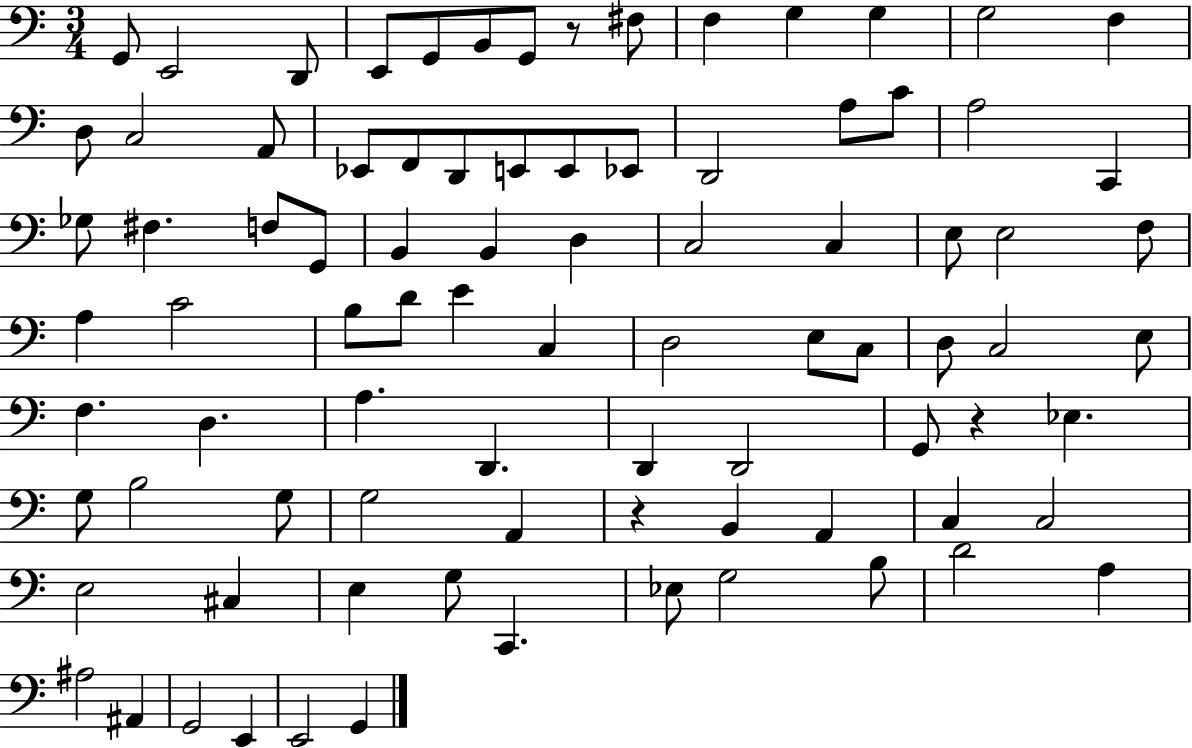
{
  \clef bass
  \numericTimeSignature
  \time 3/4
  \key c \major
  g,8 e,2 d,8 | e,8 g,8 b,8 g,8 r8 fis8 | f4 g4 g4 | g2 f4 | \break d8 c2 a,8 | ees,8 f,8 d,8 e,8 e,8 ees,8 | d,2 a8 c'8 | a2 c,4 | \break ges8 fis4. f8 g,8 | b,4 b,4 d4 | c2 c4 | e8 e2 f8 | \break a4 c'2 | b8 d'8 e'4 c4 | d2 e8 c8 | d8 c2 e8 | \break f4. d4. | a4. d,4. | d,4 d,2 | g,8 r4 ees4. | \break g8 b2 g8 | g2 a,4 | r4 b,4 a,4 | c4 c2 | \break e2 cis4 | e4 g8 c,4. | ees8 g2 b8 | d'2 a4 | \break ais2 ais,4 | g,2 e,4 | e,2 g,4 | \bar "|."
}